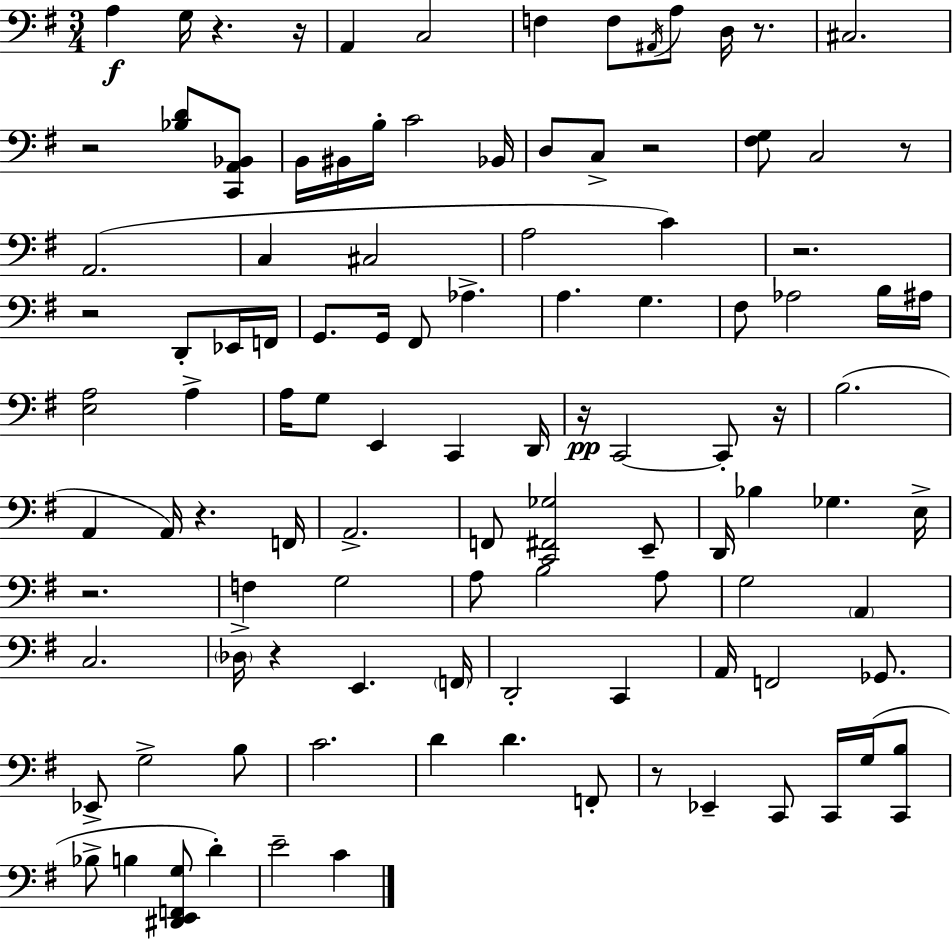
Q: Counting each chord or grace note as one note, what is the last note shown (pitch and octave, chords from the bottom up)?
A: C4